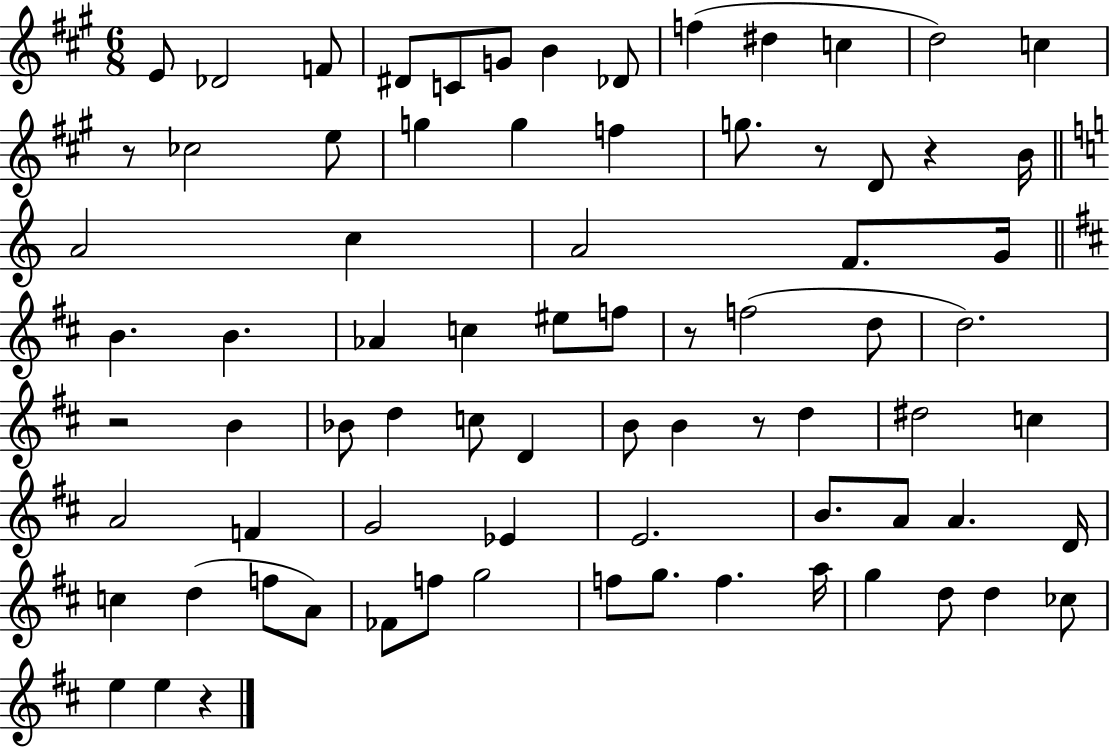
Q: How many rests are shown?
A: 7